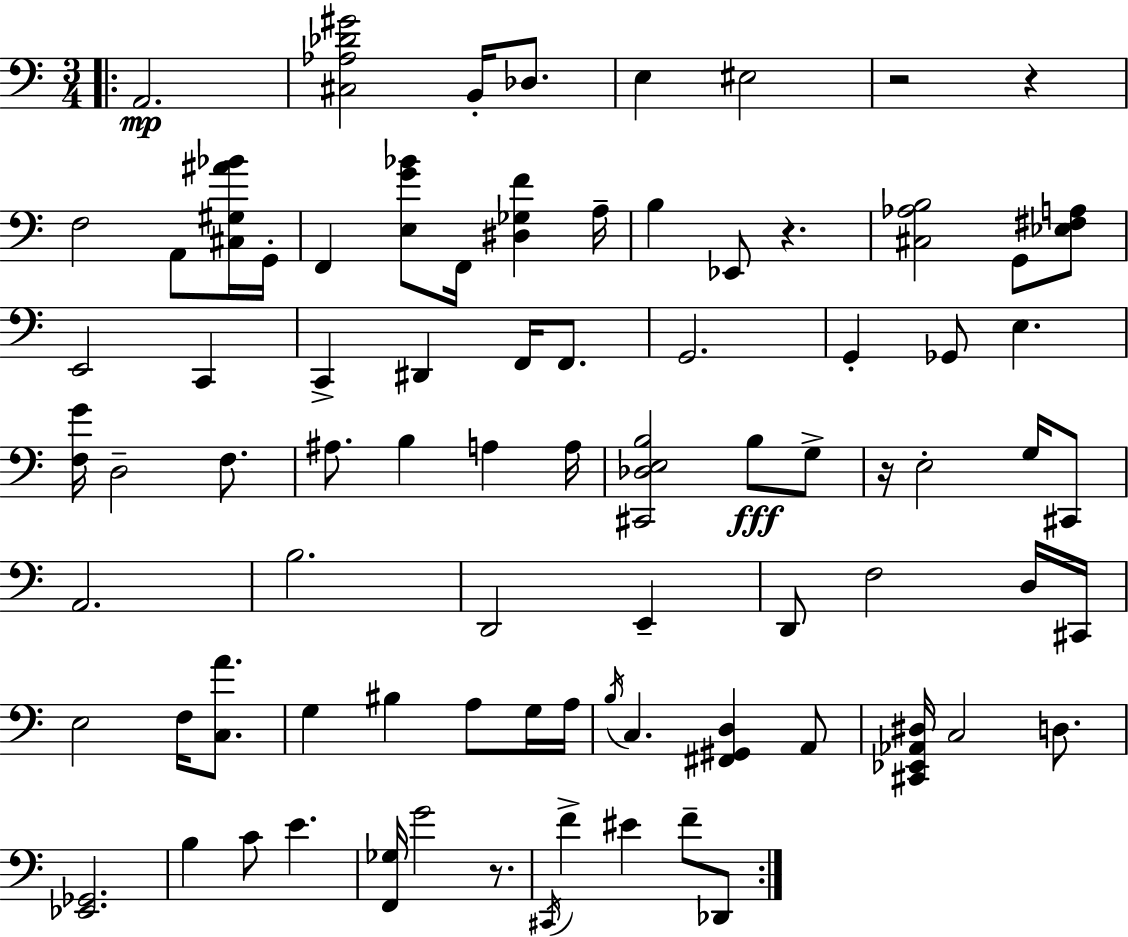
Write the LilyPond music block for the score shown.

{
  \clef bass
  \numericTimeSignature
  \time 3/4
  \key c \major
  \repeat volta 2 { \bar ".|:" a,2.\mp | <cis aes des' gis'>2 b,16-. des8. | e4 eis2 | r2 r4 | \break f2 a,8 <cis gis ais' bes'>16 g,16-. | f,4 <e g' bes'>8 f,16 <dis ges f'>4 a16-- | b4 ees,8 r4. | <cis aes b>2 g,8 <ees fis a>8 | \break e,2 c,4 | c,4-> dis,4 f,16 f,8. | g,2. | g,4-. ges,8 e4. | \break <f g'>16 d2-- f8. | ais8. b4 a4 a16 | <cis, des e b>2 b8\fff g8-> | r16 e2-. g16 cis,8 | \break a,2. | b2. | d,2 e,4-- | d,8 f2 d16 cis,16 | \break e2 f16 <c a'>8. | g4 bis4 a8 g16 a16 | \acciaccatura { b16 } c4. <fis, gis, d>4 a,8 | <cis, ees, aes, dis>16 c2 d8. | \break <ees, ges,>2. | b4 c'8 e'4. | <f, ges>16 g'2 r8. | \acciaccatura { cis,16 } f'4-> eis'4 f'8-- des,8 | \break }
}